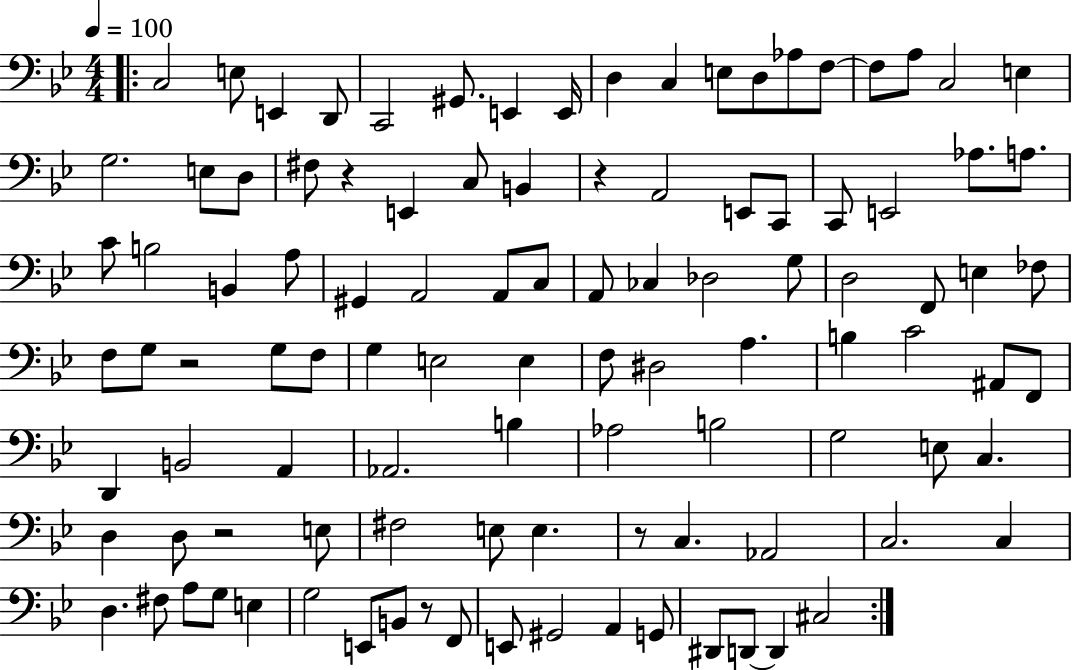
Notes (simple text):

C3/h E3/e E2/q D2/e C2/h G#2/e. E2/q E2/s D3/q C3/q E3/e D3/e Ab3/e F3/e F3/e A3/e C3/h E3/q G3/h. E3/e D3/e F#3/e R/q E2/q C3/e B2/q R/q A2/h E2/e C2/e C2/e E2/h Ab3/e. A3/e. C4/e B3/h B2/q A3/e G#2/q A2/h A2/e C3/e A2/e Cb3/q Db3/h G3/e D3/h F2/e E3/q Fb3/e F3/e G3/e R/h G3/e F3/e G3/q E3/h E3/q F3/e D#3/h A3/q. B3/q C4/h A#2/e F2/e D2/q B2/h A2/q Ab2/h. B3/q Ab3/h B3/h G3/h E3/e C3/q. D3/q D3/e R/h E3/e F#3/h E3/e E3/q. R/e C3/q. Ab2/h C3/h. C3/q D3/q. F#3/e A3/e G3/e E3/q G3/h E2/e B2/e R/e F2/e E2/e G#2/h A2/q G2/e D#2/e D2/e D2/q C#3/h